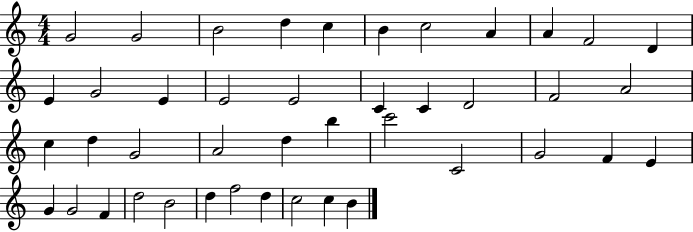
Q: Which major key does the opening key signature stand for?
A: C major